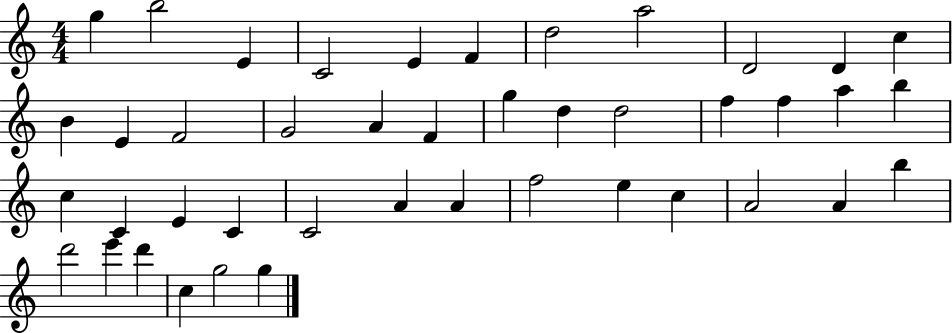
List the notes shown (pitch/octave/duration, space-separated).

G5/q B5/h E4/q C4/h E4/q F4/q D5/h A5/h D4/h D4/q C5/q B4/q E4/q F4/h G4/h A4/q F4/q G5/q D5/q D5/h F5/q F5/q A5/q B5/q C5/q C4/q E4/q C4/q C4/h A4/q A4/q F5/h E5/q C5/q A4/h A4/q B5/q D6/h E6/q D6/q C5/q G5/h G5/q